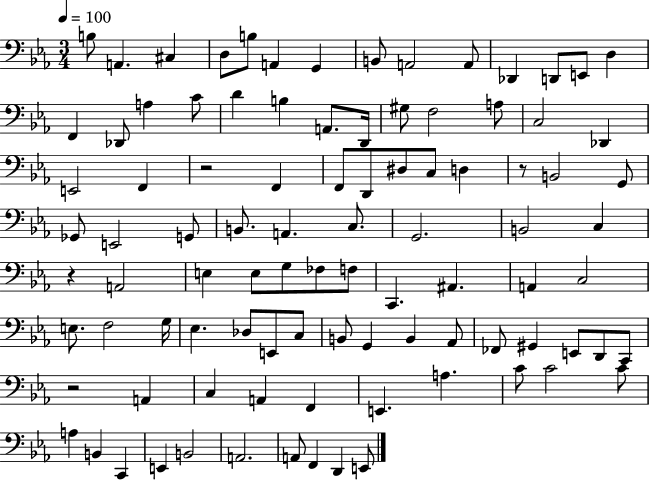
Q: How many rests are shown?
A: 4